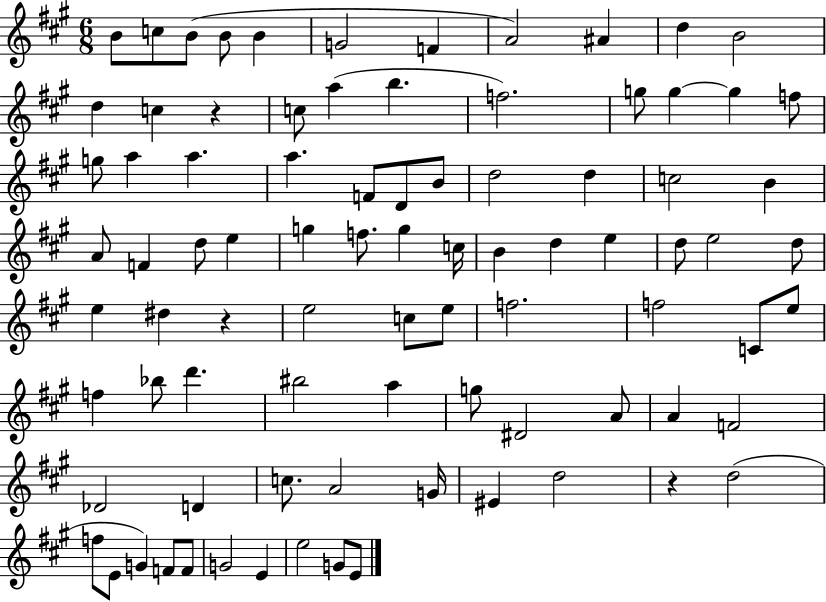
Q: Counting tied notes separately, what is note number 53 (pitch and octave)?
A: F5